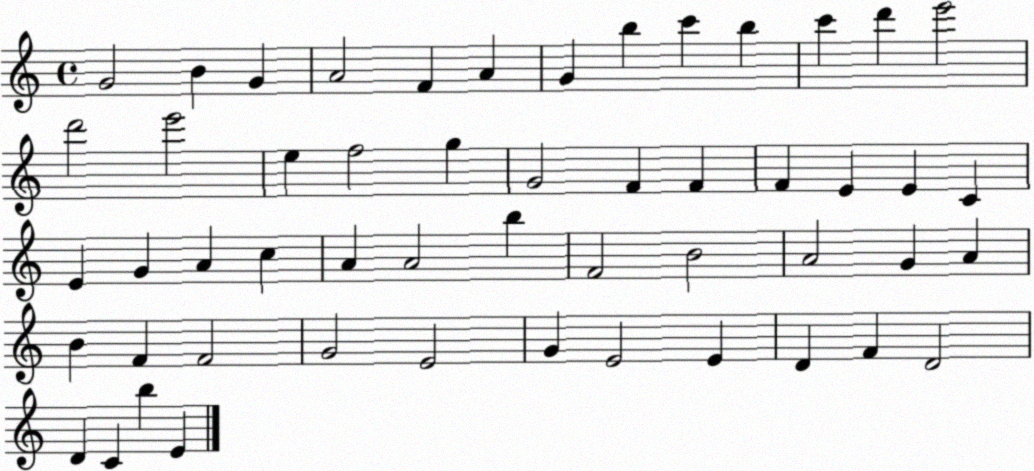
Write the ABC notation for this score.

X:1
T:
M:C
L:1/8
K:C
G4 B2 G2 | A4 F2 A2 | G2 b2 c'2 b2 | c'2 d'2 e'4 |
d'4 e'4 | e2 f4 g2 | G4 F2 F2 | F2 E2 E2 C2 |
E2 G2 A2 c2 | A2 A4 b2 | F4 B4 | A4 G2 A2 |
B2 F2 F4 | G4 E4 | G2 E4 E2 | D2 F2 D4 |
D2 C2 b2 E2 |]